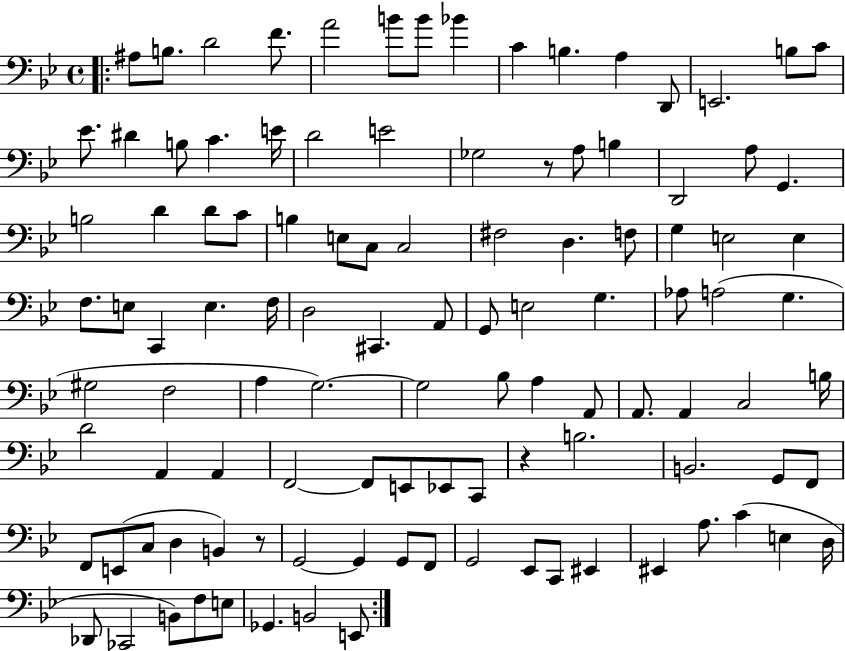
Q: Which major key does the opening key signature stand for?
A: Bb major